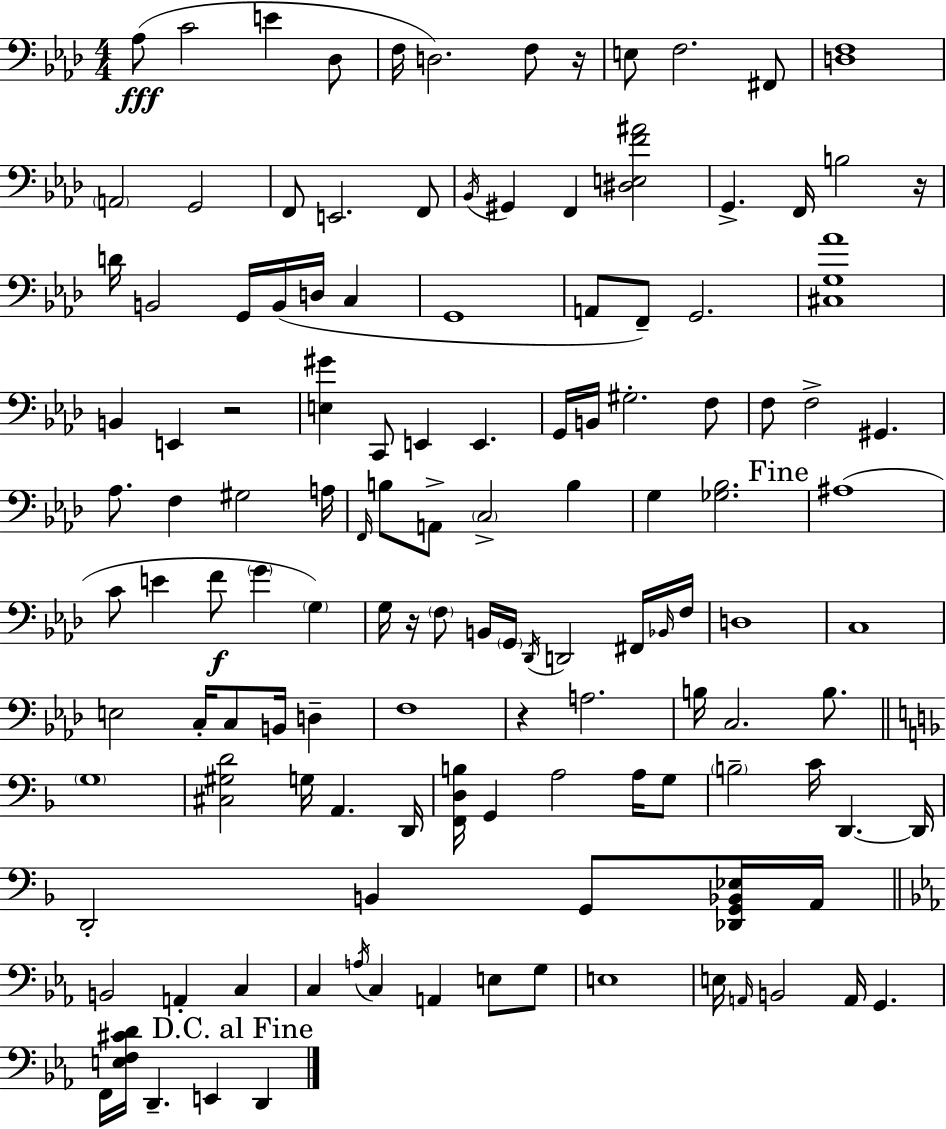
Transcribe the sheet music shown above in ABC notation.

X:1
T:
M:4/4
L:1/8
K:Ab clef=bass
(!fff!A, C4 =E2 D, | F,/2 =D,6) F, z/2 | =E, F,6 ^F,, | [=D,F,]8 |
=A,,4 G,,4 | F,, =E,,6 F,, | {/B,,/2} ^G,,2 F,,2 [^D,=E,F^A]4 | !accent!G,,3 F,,/2 =B,4 z/2 |
=D/2 =B,,4 G,,/2 (=B,,/2 =D,/2 C,2 | G,,8 | =A,, !tenuto!F,,) G,,6 | [^C,G,A]8 |
=B,,2 =E,,2 z4 | [=E,^G]2 C,, =E,,2 =E,,3 | G,,/2 =B,,/2 .^G,6 F, | F, !accent!F,4 ^G,,3 |
A,3/2 F,2 ^G,4 =A,/2 | {F,,/2} =B, !accent!=A,, !accent!C,4 =B,2 | G,2 [_G,B,]6 "^Fine"| (^A,8 |
C =E2 !f!F G2 G,2) | G,/2 z/2 F, =B,,/2 G,,/2 {/D,,/2} =D,,4 ^F,,/2 {_B,,/2} =F,/2 | =D,8 | C,8 |
=E,4 .C,/2 C, =B,,/2 !tenuto!=D,2 | F,8 | z2 =A,6 | =B,/2 C,6 =B,3/2 ||
K:F clef=bass
G,8 | [^C,^G,D]4 =G,/2 A,,3 D,,/2 | [F,,D,=B,]/2 G,,2 A,4 A,/2 G, | !tenuto!=B,4 C/2 D,,3- D,,/2 |
.D,,4 =B,,2 G,, [_D,,G,,_B,,_E,]/2 A,,/2 ||
K:Cm clef=bass
=B,,4 .=A,,2 C,2 | C,2 {/=A,/2} C,2 =A,,2 =E, G, | =E,8 | =E,/2 {=A,,/2} =B,,4 =A,,/2 G,,3 |
F,,/2 [=E,F,^CD]/2 !tenuto!D,,3 =E,,2 D,,2 "^D.C. al Fine"|]